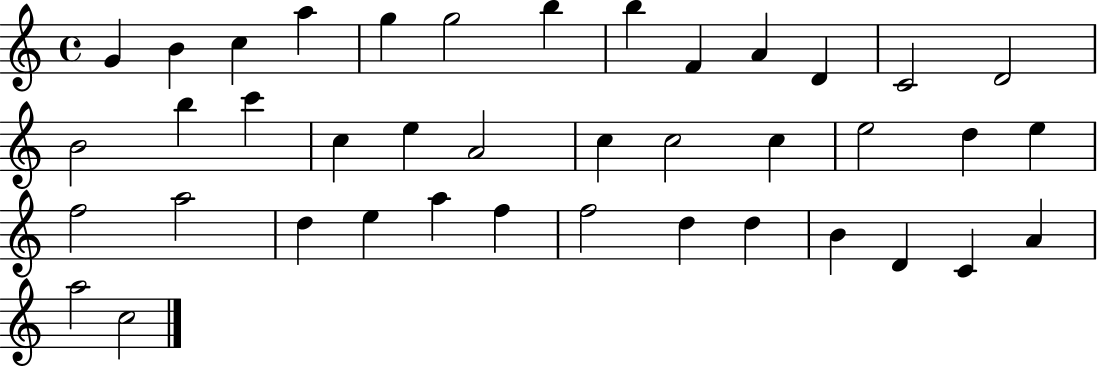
{
  \clef treble
  \time 4/4
  \defaultTimeSignature
  \key c \major
  g'4 b'4 c''4 a''4 | g''4 g''2 b''4 | b''4 f'4 a'4 d'4 | c'2 d'2 | \break b'2 b''4 c'''4 | c''4 e''4 a'2 | c''4 c''2 c''4 | e''2 d''4 e''4 | \break f''2 a''2 | d''4 e''4 a''4 f''4 | f''2 d''4 d''4 | b'4 d'4 c'4 a'4 | \break a''2 c''2 | \bar "|."
}